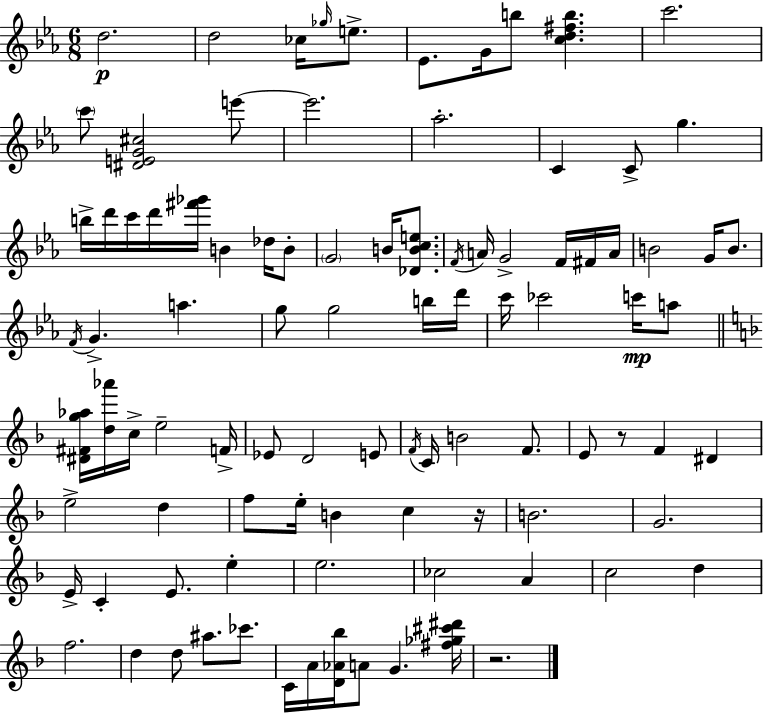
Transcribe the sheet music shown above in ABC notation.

X:1
T:
M:6/8
L:1/8
K:Eb
!p!d6 | d4 _c/2 {_g/2} !accent!=e3/2 | E3/2 G/2 =b [cd^f=b]3 | c'6 |
c' [^D=EG^c]4 =e'- | =e'6 | .a6 | C2 !accent!C g3 |
!accent!=b/2 d'/2 c'/2 d'/2 [^f'_g']/2 =B2 _d/2 .=B | G4 =B/2 [_D=Bc=e]3/2 | {/F/2} =A/2 !accent!G4 F/2 ^F/2 =A/2 | =B4 G/2 =B3/2 |
{/F/2} !accent!G3 =a3 | g g4 =b/2 d'/2 | c'/2 _c'4 !mp!=c'/2 =a ||
K:Dm
[^D^Fg_a]/2 [=d_a']/2 !accent!c/2 !tenuto!e4 !accent!=F/2 | _E D4 =E | {/F/2} C/2 =B4 F3/2 | E z F2 ^D2 |
!accent!e4 d2 | f .e/2 =B2 c2 z/2 | =B6 | G6 |
!accent!E/2 .C2 E3/2 .e2 | e6 | _c4 A2 | c4 d2 |
f6 | d2 d ^a3/2 _c'3/2 | C/2 A/2 [D_Ab]/2 =A G3 [^f_g^c'^d']/2 | z6 |]